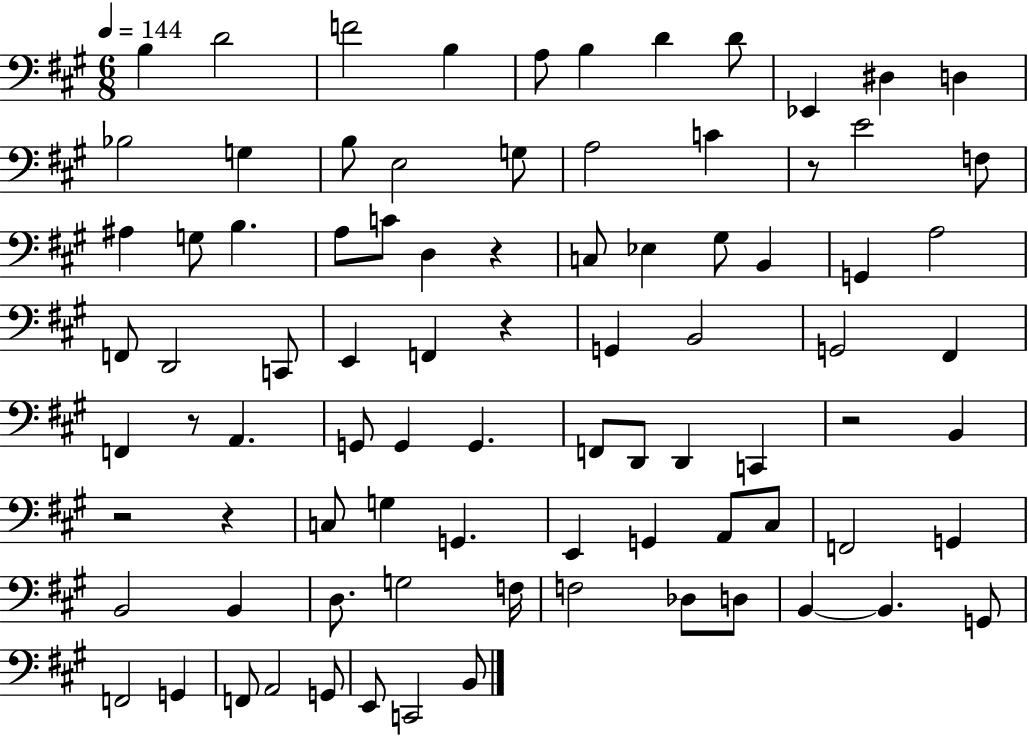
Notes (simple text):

B3/q D4/h F4/h B3/q A3/e B3/q D4/q D4/e Eb2/q D#3/q D3/q Bb3/h G3/q B3/e E3/h G3/e A3/h C4/q R/e E4/h F3/e A#3/q G3/e B3/q. A3/e C4/e D3/q R/q C3/e Eb3/q G#3/e B2/q G2/q A3/h F2/e D2/h C2/e E2/q F2/q R/q G2/q B2/h G2/h F#2/q F2/q R/e A2/q. G2/e G2/q G2/q. F2/e D2/e D2/q C2/q R/h B2/q R/h R/q C3/e G3/q G2/q. E2/q G2/q A2/e C#3/e F2/h G2/q B2/h B2/q D3/e. G3/h F3/s F3/h Db3/e D3/e B2/q B2/q. G2/e F2/h G2/q F2/e A2/h G2/e E2/e C2/h B2/e